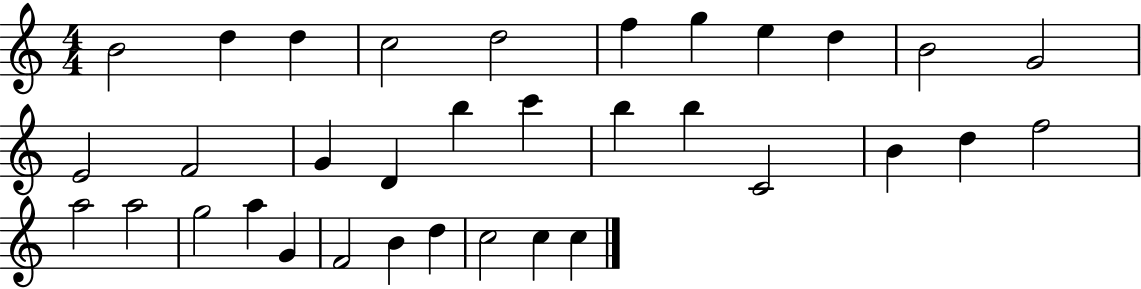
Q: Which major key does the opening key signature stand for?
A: C major